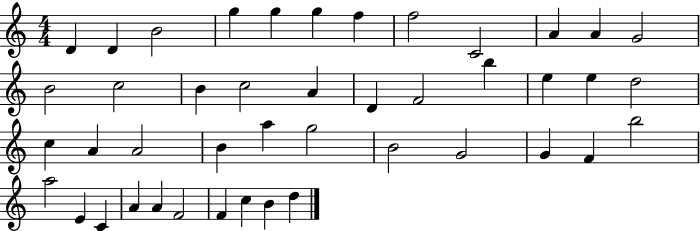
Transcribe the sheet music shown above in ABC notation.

X:1
T:
M:4/4
L:1/8
K:C
D2 D2 B4 | g2 g2 g2 f2 | f4 C4 | A2 A2 G4 |
B4 c4 | B2 c4 A2 | D2 F4 b2 | e2 e2 d4 |
c2 A2 A4 | B2 a2 g4 | B4 G4 | G2 F2 b4 |
a4 E2 C2 | A2 A2 F4 | F2 c2 B2 d2 |]